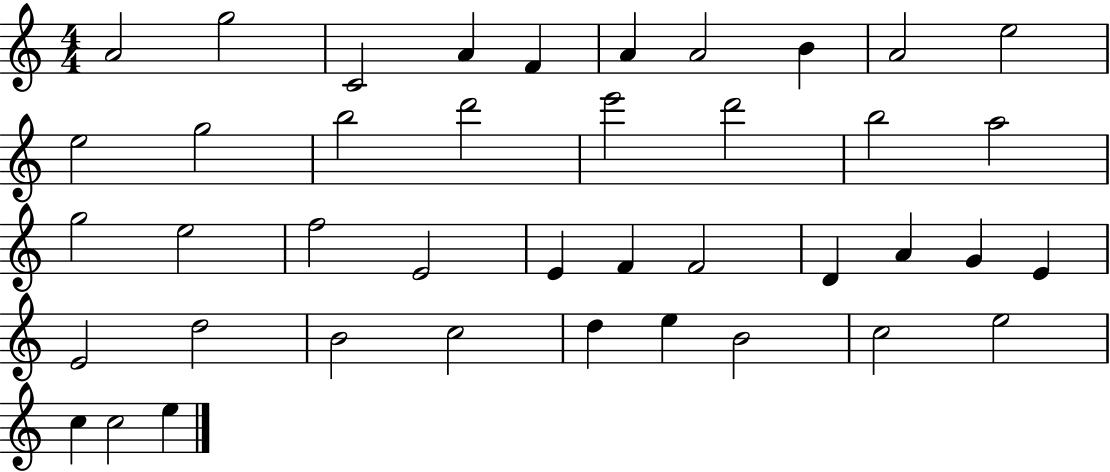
X:1
T:
M:4/4
L:1/8
K:C
A4 g4 | C4 A2 F2 | A2 A4 B2 | A4 e4 |
e4 g4 | b4 d'4 | e'4 d'4 | b4 a4 |
g4 e4 | f4 E4 | E2 F2 F4 | D2 A2 G2 E2 |
E4 d4 | B4 c4 | d2 e2 B4 | c4 e4 |
c2 c4 e2 |]